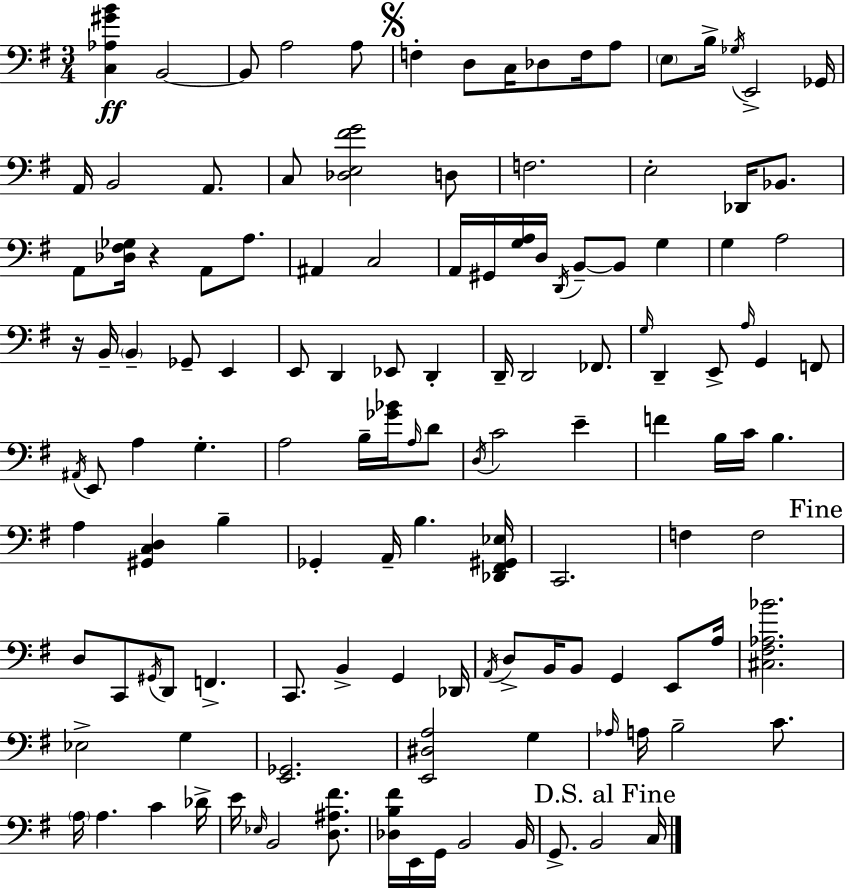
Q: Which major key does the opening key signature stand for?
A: G major